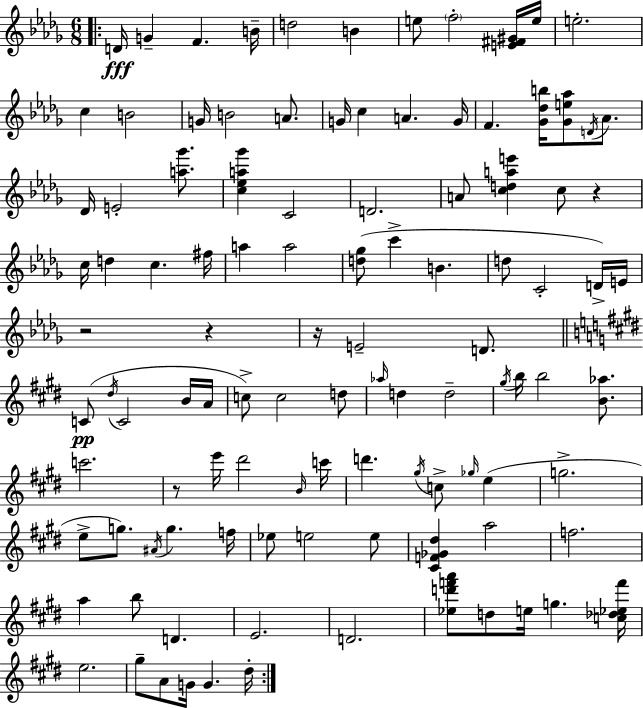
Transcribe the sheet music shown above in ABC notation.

X:1
T:
M:6/8
L:1/8
K:Bbm
|: !fff!=D/2 !tenuto!=G2 F3 !tenuto!=B/2 | =d4 =B2 | =e .f4 [=E^F^G]/2 =e/2 | .=e6 |
c2 =B4 | =G/2 =B4 =A3/2 | =G/2 c2 =A3 =G/2 | F3 [Gd=b]/2 [G=ea] {/=D/2} A3/2 |
D/2 .=E4 [=ag']3/2 | [ce=ag']2 C4 | =D6 | =A [c=d=a=e']2 c z2 |
c/2 =d2 c3 ^f/2 | =a2 =a4 | ([=dg] !accent!c'2 =B3 | =d .C4 !accent!=D/2) =E/2 |
z4 z2 | z/2 !tenuto!=E4 =D3/2 ||
K:E
(!pp!=C {/d/2} =C4 B/2 A/2 | !accent!=c) =c4 =d | {_a/2} =d2 !tenuto!=d4 | {/g/2} b/2 b4 [B_a]3/2 |
=c'6 | z e'/2 d'4 {B/2} =c'/2 | =d'3 {/g/2} !accent!=c {_g/2} (e2 | !accent!=g6 |
!accent!e =g3/2) {/^A/2} =g3 =f/2 | _e =e4 =e | [C=F_Gd]2 a4 | =f6 |
a2 b =D3 | E6 | =D6 | [_e=d'=f'a'] =d =e/2 =g3 [=c_d_e=f']/2 |
e6 | !tenuto!g A =G/2 =G3 .d/2 :|